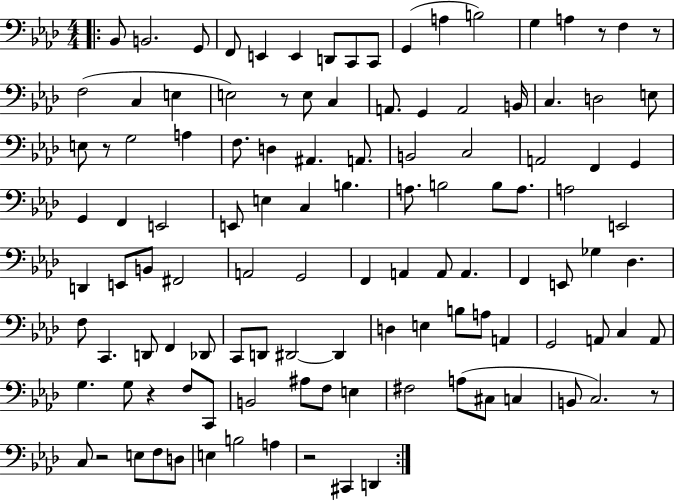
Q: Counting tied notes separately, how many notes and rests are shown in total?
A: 116